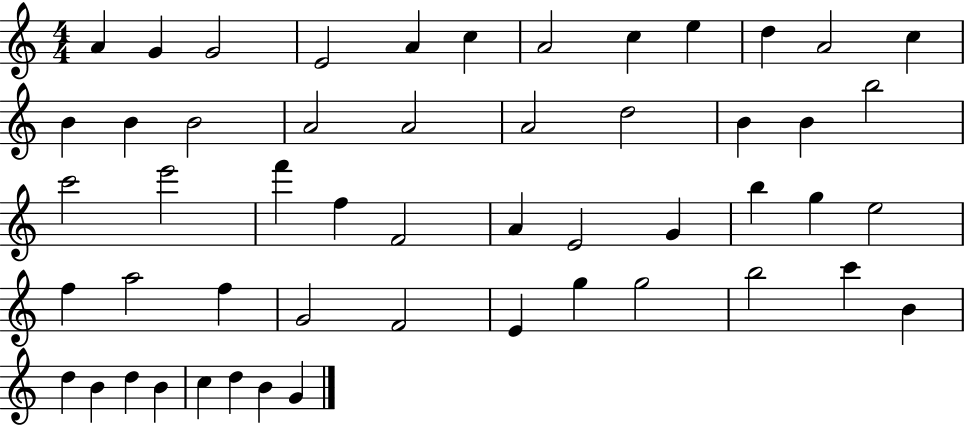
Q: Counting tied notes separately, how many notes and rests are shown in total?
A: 52